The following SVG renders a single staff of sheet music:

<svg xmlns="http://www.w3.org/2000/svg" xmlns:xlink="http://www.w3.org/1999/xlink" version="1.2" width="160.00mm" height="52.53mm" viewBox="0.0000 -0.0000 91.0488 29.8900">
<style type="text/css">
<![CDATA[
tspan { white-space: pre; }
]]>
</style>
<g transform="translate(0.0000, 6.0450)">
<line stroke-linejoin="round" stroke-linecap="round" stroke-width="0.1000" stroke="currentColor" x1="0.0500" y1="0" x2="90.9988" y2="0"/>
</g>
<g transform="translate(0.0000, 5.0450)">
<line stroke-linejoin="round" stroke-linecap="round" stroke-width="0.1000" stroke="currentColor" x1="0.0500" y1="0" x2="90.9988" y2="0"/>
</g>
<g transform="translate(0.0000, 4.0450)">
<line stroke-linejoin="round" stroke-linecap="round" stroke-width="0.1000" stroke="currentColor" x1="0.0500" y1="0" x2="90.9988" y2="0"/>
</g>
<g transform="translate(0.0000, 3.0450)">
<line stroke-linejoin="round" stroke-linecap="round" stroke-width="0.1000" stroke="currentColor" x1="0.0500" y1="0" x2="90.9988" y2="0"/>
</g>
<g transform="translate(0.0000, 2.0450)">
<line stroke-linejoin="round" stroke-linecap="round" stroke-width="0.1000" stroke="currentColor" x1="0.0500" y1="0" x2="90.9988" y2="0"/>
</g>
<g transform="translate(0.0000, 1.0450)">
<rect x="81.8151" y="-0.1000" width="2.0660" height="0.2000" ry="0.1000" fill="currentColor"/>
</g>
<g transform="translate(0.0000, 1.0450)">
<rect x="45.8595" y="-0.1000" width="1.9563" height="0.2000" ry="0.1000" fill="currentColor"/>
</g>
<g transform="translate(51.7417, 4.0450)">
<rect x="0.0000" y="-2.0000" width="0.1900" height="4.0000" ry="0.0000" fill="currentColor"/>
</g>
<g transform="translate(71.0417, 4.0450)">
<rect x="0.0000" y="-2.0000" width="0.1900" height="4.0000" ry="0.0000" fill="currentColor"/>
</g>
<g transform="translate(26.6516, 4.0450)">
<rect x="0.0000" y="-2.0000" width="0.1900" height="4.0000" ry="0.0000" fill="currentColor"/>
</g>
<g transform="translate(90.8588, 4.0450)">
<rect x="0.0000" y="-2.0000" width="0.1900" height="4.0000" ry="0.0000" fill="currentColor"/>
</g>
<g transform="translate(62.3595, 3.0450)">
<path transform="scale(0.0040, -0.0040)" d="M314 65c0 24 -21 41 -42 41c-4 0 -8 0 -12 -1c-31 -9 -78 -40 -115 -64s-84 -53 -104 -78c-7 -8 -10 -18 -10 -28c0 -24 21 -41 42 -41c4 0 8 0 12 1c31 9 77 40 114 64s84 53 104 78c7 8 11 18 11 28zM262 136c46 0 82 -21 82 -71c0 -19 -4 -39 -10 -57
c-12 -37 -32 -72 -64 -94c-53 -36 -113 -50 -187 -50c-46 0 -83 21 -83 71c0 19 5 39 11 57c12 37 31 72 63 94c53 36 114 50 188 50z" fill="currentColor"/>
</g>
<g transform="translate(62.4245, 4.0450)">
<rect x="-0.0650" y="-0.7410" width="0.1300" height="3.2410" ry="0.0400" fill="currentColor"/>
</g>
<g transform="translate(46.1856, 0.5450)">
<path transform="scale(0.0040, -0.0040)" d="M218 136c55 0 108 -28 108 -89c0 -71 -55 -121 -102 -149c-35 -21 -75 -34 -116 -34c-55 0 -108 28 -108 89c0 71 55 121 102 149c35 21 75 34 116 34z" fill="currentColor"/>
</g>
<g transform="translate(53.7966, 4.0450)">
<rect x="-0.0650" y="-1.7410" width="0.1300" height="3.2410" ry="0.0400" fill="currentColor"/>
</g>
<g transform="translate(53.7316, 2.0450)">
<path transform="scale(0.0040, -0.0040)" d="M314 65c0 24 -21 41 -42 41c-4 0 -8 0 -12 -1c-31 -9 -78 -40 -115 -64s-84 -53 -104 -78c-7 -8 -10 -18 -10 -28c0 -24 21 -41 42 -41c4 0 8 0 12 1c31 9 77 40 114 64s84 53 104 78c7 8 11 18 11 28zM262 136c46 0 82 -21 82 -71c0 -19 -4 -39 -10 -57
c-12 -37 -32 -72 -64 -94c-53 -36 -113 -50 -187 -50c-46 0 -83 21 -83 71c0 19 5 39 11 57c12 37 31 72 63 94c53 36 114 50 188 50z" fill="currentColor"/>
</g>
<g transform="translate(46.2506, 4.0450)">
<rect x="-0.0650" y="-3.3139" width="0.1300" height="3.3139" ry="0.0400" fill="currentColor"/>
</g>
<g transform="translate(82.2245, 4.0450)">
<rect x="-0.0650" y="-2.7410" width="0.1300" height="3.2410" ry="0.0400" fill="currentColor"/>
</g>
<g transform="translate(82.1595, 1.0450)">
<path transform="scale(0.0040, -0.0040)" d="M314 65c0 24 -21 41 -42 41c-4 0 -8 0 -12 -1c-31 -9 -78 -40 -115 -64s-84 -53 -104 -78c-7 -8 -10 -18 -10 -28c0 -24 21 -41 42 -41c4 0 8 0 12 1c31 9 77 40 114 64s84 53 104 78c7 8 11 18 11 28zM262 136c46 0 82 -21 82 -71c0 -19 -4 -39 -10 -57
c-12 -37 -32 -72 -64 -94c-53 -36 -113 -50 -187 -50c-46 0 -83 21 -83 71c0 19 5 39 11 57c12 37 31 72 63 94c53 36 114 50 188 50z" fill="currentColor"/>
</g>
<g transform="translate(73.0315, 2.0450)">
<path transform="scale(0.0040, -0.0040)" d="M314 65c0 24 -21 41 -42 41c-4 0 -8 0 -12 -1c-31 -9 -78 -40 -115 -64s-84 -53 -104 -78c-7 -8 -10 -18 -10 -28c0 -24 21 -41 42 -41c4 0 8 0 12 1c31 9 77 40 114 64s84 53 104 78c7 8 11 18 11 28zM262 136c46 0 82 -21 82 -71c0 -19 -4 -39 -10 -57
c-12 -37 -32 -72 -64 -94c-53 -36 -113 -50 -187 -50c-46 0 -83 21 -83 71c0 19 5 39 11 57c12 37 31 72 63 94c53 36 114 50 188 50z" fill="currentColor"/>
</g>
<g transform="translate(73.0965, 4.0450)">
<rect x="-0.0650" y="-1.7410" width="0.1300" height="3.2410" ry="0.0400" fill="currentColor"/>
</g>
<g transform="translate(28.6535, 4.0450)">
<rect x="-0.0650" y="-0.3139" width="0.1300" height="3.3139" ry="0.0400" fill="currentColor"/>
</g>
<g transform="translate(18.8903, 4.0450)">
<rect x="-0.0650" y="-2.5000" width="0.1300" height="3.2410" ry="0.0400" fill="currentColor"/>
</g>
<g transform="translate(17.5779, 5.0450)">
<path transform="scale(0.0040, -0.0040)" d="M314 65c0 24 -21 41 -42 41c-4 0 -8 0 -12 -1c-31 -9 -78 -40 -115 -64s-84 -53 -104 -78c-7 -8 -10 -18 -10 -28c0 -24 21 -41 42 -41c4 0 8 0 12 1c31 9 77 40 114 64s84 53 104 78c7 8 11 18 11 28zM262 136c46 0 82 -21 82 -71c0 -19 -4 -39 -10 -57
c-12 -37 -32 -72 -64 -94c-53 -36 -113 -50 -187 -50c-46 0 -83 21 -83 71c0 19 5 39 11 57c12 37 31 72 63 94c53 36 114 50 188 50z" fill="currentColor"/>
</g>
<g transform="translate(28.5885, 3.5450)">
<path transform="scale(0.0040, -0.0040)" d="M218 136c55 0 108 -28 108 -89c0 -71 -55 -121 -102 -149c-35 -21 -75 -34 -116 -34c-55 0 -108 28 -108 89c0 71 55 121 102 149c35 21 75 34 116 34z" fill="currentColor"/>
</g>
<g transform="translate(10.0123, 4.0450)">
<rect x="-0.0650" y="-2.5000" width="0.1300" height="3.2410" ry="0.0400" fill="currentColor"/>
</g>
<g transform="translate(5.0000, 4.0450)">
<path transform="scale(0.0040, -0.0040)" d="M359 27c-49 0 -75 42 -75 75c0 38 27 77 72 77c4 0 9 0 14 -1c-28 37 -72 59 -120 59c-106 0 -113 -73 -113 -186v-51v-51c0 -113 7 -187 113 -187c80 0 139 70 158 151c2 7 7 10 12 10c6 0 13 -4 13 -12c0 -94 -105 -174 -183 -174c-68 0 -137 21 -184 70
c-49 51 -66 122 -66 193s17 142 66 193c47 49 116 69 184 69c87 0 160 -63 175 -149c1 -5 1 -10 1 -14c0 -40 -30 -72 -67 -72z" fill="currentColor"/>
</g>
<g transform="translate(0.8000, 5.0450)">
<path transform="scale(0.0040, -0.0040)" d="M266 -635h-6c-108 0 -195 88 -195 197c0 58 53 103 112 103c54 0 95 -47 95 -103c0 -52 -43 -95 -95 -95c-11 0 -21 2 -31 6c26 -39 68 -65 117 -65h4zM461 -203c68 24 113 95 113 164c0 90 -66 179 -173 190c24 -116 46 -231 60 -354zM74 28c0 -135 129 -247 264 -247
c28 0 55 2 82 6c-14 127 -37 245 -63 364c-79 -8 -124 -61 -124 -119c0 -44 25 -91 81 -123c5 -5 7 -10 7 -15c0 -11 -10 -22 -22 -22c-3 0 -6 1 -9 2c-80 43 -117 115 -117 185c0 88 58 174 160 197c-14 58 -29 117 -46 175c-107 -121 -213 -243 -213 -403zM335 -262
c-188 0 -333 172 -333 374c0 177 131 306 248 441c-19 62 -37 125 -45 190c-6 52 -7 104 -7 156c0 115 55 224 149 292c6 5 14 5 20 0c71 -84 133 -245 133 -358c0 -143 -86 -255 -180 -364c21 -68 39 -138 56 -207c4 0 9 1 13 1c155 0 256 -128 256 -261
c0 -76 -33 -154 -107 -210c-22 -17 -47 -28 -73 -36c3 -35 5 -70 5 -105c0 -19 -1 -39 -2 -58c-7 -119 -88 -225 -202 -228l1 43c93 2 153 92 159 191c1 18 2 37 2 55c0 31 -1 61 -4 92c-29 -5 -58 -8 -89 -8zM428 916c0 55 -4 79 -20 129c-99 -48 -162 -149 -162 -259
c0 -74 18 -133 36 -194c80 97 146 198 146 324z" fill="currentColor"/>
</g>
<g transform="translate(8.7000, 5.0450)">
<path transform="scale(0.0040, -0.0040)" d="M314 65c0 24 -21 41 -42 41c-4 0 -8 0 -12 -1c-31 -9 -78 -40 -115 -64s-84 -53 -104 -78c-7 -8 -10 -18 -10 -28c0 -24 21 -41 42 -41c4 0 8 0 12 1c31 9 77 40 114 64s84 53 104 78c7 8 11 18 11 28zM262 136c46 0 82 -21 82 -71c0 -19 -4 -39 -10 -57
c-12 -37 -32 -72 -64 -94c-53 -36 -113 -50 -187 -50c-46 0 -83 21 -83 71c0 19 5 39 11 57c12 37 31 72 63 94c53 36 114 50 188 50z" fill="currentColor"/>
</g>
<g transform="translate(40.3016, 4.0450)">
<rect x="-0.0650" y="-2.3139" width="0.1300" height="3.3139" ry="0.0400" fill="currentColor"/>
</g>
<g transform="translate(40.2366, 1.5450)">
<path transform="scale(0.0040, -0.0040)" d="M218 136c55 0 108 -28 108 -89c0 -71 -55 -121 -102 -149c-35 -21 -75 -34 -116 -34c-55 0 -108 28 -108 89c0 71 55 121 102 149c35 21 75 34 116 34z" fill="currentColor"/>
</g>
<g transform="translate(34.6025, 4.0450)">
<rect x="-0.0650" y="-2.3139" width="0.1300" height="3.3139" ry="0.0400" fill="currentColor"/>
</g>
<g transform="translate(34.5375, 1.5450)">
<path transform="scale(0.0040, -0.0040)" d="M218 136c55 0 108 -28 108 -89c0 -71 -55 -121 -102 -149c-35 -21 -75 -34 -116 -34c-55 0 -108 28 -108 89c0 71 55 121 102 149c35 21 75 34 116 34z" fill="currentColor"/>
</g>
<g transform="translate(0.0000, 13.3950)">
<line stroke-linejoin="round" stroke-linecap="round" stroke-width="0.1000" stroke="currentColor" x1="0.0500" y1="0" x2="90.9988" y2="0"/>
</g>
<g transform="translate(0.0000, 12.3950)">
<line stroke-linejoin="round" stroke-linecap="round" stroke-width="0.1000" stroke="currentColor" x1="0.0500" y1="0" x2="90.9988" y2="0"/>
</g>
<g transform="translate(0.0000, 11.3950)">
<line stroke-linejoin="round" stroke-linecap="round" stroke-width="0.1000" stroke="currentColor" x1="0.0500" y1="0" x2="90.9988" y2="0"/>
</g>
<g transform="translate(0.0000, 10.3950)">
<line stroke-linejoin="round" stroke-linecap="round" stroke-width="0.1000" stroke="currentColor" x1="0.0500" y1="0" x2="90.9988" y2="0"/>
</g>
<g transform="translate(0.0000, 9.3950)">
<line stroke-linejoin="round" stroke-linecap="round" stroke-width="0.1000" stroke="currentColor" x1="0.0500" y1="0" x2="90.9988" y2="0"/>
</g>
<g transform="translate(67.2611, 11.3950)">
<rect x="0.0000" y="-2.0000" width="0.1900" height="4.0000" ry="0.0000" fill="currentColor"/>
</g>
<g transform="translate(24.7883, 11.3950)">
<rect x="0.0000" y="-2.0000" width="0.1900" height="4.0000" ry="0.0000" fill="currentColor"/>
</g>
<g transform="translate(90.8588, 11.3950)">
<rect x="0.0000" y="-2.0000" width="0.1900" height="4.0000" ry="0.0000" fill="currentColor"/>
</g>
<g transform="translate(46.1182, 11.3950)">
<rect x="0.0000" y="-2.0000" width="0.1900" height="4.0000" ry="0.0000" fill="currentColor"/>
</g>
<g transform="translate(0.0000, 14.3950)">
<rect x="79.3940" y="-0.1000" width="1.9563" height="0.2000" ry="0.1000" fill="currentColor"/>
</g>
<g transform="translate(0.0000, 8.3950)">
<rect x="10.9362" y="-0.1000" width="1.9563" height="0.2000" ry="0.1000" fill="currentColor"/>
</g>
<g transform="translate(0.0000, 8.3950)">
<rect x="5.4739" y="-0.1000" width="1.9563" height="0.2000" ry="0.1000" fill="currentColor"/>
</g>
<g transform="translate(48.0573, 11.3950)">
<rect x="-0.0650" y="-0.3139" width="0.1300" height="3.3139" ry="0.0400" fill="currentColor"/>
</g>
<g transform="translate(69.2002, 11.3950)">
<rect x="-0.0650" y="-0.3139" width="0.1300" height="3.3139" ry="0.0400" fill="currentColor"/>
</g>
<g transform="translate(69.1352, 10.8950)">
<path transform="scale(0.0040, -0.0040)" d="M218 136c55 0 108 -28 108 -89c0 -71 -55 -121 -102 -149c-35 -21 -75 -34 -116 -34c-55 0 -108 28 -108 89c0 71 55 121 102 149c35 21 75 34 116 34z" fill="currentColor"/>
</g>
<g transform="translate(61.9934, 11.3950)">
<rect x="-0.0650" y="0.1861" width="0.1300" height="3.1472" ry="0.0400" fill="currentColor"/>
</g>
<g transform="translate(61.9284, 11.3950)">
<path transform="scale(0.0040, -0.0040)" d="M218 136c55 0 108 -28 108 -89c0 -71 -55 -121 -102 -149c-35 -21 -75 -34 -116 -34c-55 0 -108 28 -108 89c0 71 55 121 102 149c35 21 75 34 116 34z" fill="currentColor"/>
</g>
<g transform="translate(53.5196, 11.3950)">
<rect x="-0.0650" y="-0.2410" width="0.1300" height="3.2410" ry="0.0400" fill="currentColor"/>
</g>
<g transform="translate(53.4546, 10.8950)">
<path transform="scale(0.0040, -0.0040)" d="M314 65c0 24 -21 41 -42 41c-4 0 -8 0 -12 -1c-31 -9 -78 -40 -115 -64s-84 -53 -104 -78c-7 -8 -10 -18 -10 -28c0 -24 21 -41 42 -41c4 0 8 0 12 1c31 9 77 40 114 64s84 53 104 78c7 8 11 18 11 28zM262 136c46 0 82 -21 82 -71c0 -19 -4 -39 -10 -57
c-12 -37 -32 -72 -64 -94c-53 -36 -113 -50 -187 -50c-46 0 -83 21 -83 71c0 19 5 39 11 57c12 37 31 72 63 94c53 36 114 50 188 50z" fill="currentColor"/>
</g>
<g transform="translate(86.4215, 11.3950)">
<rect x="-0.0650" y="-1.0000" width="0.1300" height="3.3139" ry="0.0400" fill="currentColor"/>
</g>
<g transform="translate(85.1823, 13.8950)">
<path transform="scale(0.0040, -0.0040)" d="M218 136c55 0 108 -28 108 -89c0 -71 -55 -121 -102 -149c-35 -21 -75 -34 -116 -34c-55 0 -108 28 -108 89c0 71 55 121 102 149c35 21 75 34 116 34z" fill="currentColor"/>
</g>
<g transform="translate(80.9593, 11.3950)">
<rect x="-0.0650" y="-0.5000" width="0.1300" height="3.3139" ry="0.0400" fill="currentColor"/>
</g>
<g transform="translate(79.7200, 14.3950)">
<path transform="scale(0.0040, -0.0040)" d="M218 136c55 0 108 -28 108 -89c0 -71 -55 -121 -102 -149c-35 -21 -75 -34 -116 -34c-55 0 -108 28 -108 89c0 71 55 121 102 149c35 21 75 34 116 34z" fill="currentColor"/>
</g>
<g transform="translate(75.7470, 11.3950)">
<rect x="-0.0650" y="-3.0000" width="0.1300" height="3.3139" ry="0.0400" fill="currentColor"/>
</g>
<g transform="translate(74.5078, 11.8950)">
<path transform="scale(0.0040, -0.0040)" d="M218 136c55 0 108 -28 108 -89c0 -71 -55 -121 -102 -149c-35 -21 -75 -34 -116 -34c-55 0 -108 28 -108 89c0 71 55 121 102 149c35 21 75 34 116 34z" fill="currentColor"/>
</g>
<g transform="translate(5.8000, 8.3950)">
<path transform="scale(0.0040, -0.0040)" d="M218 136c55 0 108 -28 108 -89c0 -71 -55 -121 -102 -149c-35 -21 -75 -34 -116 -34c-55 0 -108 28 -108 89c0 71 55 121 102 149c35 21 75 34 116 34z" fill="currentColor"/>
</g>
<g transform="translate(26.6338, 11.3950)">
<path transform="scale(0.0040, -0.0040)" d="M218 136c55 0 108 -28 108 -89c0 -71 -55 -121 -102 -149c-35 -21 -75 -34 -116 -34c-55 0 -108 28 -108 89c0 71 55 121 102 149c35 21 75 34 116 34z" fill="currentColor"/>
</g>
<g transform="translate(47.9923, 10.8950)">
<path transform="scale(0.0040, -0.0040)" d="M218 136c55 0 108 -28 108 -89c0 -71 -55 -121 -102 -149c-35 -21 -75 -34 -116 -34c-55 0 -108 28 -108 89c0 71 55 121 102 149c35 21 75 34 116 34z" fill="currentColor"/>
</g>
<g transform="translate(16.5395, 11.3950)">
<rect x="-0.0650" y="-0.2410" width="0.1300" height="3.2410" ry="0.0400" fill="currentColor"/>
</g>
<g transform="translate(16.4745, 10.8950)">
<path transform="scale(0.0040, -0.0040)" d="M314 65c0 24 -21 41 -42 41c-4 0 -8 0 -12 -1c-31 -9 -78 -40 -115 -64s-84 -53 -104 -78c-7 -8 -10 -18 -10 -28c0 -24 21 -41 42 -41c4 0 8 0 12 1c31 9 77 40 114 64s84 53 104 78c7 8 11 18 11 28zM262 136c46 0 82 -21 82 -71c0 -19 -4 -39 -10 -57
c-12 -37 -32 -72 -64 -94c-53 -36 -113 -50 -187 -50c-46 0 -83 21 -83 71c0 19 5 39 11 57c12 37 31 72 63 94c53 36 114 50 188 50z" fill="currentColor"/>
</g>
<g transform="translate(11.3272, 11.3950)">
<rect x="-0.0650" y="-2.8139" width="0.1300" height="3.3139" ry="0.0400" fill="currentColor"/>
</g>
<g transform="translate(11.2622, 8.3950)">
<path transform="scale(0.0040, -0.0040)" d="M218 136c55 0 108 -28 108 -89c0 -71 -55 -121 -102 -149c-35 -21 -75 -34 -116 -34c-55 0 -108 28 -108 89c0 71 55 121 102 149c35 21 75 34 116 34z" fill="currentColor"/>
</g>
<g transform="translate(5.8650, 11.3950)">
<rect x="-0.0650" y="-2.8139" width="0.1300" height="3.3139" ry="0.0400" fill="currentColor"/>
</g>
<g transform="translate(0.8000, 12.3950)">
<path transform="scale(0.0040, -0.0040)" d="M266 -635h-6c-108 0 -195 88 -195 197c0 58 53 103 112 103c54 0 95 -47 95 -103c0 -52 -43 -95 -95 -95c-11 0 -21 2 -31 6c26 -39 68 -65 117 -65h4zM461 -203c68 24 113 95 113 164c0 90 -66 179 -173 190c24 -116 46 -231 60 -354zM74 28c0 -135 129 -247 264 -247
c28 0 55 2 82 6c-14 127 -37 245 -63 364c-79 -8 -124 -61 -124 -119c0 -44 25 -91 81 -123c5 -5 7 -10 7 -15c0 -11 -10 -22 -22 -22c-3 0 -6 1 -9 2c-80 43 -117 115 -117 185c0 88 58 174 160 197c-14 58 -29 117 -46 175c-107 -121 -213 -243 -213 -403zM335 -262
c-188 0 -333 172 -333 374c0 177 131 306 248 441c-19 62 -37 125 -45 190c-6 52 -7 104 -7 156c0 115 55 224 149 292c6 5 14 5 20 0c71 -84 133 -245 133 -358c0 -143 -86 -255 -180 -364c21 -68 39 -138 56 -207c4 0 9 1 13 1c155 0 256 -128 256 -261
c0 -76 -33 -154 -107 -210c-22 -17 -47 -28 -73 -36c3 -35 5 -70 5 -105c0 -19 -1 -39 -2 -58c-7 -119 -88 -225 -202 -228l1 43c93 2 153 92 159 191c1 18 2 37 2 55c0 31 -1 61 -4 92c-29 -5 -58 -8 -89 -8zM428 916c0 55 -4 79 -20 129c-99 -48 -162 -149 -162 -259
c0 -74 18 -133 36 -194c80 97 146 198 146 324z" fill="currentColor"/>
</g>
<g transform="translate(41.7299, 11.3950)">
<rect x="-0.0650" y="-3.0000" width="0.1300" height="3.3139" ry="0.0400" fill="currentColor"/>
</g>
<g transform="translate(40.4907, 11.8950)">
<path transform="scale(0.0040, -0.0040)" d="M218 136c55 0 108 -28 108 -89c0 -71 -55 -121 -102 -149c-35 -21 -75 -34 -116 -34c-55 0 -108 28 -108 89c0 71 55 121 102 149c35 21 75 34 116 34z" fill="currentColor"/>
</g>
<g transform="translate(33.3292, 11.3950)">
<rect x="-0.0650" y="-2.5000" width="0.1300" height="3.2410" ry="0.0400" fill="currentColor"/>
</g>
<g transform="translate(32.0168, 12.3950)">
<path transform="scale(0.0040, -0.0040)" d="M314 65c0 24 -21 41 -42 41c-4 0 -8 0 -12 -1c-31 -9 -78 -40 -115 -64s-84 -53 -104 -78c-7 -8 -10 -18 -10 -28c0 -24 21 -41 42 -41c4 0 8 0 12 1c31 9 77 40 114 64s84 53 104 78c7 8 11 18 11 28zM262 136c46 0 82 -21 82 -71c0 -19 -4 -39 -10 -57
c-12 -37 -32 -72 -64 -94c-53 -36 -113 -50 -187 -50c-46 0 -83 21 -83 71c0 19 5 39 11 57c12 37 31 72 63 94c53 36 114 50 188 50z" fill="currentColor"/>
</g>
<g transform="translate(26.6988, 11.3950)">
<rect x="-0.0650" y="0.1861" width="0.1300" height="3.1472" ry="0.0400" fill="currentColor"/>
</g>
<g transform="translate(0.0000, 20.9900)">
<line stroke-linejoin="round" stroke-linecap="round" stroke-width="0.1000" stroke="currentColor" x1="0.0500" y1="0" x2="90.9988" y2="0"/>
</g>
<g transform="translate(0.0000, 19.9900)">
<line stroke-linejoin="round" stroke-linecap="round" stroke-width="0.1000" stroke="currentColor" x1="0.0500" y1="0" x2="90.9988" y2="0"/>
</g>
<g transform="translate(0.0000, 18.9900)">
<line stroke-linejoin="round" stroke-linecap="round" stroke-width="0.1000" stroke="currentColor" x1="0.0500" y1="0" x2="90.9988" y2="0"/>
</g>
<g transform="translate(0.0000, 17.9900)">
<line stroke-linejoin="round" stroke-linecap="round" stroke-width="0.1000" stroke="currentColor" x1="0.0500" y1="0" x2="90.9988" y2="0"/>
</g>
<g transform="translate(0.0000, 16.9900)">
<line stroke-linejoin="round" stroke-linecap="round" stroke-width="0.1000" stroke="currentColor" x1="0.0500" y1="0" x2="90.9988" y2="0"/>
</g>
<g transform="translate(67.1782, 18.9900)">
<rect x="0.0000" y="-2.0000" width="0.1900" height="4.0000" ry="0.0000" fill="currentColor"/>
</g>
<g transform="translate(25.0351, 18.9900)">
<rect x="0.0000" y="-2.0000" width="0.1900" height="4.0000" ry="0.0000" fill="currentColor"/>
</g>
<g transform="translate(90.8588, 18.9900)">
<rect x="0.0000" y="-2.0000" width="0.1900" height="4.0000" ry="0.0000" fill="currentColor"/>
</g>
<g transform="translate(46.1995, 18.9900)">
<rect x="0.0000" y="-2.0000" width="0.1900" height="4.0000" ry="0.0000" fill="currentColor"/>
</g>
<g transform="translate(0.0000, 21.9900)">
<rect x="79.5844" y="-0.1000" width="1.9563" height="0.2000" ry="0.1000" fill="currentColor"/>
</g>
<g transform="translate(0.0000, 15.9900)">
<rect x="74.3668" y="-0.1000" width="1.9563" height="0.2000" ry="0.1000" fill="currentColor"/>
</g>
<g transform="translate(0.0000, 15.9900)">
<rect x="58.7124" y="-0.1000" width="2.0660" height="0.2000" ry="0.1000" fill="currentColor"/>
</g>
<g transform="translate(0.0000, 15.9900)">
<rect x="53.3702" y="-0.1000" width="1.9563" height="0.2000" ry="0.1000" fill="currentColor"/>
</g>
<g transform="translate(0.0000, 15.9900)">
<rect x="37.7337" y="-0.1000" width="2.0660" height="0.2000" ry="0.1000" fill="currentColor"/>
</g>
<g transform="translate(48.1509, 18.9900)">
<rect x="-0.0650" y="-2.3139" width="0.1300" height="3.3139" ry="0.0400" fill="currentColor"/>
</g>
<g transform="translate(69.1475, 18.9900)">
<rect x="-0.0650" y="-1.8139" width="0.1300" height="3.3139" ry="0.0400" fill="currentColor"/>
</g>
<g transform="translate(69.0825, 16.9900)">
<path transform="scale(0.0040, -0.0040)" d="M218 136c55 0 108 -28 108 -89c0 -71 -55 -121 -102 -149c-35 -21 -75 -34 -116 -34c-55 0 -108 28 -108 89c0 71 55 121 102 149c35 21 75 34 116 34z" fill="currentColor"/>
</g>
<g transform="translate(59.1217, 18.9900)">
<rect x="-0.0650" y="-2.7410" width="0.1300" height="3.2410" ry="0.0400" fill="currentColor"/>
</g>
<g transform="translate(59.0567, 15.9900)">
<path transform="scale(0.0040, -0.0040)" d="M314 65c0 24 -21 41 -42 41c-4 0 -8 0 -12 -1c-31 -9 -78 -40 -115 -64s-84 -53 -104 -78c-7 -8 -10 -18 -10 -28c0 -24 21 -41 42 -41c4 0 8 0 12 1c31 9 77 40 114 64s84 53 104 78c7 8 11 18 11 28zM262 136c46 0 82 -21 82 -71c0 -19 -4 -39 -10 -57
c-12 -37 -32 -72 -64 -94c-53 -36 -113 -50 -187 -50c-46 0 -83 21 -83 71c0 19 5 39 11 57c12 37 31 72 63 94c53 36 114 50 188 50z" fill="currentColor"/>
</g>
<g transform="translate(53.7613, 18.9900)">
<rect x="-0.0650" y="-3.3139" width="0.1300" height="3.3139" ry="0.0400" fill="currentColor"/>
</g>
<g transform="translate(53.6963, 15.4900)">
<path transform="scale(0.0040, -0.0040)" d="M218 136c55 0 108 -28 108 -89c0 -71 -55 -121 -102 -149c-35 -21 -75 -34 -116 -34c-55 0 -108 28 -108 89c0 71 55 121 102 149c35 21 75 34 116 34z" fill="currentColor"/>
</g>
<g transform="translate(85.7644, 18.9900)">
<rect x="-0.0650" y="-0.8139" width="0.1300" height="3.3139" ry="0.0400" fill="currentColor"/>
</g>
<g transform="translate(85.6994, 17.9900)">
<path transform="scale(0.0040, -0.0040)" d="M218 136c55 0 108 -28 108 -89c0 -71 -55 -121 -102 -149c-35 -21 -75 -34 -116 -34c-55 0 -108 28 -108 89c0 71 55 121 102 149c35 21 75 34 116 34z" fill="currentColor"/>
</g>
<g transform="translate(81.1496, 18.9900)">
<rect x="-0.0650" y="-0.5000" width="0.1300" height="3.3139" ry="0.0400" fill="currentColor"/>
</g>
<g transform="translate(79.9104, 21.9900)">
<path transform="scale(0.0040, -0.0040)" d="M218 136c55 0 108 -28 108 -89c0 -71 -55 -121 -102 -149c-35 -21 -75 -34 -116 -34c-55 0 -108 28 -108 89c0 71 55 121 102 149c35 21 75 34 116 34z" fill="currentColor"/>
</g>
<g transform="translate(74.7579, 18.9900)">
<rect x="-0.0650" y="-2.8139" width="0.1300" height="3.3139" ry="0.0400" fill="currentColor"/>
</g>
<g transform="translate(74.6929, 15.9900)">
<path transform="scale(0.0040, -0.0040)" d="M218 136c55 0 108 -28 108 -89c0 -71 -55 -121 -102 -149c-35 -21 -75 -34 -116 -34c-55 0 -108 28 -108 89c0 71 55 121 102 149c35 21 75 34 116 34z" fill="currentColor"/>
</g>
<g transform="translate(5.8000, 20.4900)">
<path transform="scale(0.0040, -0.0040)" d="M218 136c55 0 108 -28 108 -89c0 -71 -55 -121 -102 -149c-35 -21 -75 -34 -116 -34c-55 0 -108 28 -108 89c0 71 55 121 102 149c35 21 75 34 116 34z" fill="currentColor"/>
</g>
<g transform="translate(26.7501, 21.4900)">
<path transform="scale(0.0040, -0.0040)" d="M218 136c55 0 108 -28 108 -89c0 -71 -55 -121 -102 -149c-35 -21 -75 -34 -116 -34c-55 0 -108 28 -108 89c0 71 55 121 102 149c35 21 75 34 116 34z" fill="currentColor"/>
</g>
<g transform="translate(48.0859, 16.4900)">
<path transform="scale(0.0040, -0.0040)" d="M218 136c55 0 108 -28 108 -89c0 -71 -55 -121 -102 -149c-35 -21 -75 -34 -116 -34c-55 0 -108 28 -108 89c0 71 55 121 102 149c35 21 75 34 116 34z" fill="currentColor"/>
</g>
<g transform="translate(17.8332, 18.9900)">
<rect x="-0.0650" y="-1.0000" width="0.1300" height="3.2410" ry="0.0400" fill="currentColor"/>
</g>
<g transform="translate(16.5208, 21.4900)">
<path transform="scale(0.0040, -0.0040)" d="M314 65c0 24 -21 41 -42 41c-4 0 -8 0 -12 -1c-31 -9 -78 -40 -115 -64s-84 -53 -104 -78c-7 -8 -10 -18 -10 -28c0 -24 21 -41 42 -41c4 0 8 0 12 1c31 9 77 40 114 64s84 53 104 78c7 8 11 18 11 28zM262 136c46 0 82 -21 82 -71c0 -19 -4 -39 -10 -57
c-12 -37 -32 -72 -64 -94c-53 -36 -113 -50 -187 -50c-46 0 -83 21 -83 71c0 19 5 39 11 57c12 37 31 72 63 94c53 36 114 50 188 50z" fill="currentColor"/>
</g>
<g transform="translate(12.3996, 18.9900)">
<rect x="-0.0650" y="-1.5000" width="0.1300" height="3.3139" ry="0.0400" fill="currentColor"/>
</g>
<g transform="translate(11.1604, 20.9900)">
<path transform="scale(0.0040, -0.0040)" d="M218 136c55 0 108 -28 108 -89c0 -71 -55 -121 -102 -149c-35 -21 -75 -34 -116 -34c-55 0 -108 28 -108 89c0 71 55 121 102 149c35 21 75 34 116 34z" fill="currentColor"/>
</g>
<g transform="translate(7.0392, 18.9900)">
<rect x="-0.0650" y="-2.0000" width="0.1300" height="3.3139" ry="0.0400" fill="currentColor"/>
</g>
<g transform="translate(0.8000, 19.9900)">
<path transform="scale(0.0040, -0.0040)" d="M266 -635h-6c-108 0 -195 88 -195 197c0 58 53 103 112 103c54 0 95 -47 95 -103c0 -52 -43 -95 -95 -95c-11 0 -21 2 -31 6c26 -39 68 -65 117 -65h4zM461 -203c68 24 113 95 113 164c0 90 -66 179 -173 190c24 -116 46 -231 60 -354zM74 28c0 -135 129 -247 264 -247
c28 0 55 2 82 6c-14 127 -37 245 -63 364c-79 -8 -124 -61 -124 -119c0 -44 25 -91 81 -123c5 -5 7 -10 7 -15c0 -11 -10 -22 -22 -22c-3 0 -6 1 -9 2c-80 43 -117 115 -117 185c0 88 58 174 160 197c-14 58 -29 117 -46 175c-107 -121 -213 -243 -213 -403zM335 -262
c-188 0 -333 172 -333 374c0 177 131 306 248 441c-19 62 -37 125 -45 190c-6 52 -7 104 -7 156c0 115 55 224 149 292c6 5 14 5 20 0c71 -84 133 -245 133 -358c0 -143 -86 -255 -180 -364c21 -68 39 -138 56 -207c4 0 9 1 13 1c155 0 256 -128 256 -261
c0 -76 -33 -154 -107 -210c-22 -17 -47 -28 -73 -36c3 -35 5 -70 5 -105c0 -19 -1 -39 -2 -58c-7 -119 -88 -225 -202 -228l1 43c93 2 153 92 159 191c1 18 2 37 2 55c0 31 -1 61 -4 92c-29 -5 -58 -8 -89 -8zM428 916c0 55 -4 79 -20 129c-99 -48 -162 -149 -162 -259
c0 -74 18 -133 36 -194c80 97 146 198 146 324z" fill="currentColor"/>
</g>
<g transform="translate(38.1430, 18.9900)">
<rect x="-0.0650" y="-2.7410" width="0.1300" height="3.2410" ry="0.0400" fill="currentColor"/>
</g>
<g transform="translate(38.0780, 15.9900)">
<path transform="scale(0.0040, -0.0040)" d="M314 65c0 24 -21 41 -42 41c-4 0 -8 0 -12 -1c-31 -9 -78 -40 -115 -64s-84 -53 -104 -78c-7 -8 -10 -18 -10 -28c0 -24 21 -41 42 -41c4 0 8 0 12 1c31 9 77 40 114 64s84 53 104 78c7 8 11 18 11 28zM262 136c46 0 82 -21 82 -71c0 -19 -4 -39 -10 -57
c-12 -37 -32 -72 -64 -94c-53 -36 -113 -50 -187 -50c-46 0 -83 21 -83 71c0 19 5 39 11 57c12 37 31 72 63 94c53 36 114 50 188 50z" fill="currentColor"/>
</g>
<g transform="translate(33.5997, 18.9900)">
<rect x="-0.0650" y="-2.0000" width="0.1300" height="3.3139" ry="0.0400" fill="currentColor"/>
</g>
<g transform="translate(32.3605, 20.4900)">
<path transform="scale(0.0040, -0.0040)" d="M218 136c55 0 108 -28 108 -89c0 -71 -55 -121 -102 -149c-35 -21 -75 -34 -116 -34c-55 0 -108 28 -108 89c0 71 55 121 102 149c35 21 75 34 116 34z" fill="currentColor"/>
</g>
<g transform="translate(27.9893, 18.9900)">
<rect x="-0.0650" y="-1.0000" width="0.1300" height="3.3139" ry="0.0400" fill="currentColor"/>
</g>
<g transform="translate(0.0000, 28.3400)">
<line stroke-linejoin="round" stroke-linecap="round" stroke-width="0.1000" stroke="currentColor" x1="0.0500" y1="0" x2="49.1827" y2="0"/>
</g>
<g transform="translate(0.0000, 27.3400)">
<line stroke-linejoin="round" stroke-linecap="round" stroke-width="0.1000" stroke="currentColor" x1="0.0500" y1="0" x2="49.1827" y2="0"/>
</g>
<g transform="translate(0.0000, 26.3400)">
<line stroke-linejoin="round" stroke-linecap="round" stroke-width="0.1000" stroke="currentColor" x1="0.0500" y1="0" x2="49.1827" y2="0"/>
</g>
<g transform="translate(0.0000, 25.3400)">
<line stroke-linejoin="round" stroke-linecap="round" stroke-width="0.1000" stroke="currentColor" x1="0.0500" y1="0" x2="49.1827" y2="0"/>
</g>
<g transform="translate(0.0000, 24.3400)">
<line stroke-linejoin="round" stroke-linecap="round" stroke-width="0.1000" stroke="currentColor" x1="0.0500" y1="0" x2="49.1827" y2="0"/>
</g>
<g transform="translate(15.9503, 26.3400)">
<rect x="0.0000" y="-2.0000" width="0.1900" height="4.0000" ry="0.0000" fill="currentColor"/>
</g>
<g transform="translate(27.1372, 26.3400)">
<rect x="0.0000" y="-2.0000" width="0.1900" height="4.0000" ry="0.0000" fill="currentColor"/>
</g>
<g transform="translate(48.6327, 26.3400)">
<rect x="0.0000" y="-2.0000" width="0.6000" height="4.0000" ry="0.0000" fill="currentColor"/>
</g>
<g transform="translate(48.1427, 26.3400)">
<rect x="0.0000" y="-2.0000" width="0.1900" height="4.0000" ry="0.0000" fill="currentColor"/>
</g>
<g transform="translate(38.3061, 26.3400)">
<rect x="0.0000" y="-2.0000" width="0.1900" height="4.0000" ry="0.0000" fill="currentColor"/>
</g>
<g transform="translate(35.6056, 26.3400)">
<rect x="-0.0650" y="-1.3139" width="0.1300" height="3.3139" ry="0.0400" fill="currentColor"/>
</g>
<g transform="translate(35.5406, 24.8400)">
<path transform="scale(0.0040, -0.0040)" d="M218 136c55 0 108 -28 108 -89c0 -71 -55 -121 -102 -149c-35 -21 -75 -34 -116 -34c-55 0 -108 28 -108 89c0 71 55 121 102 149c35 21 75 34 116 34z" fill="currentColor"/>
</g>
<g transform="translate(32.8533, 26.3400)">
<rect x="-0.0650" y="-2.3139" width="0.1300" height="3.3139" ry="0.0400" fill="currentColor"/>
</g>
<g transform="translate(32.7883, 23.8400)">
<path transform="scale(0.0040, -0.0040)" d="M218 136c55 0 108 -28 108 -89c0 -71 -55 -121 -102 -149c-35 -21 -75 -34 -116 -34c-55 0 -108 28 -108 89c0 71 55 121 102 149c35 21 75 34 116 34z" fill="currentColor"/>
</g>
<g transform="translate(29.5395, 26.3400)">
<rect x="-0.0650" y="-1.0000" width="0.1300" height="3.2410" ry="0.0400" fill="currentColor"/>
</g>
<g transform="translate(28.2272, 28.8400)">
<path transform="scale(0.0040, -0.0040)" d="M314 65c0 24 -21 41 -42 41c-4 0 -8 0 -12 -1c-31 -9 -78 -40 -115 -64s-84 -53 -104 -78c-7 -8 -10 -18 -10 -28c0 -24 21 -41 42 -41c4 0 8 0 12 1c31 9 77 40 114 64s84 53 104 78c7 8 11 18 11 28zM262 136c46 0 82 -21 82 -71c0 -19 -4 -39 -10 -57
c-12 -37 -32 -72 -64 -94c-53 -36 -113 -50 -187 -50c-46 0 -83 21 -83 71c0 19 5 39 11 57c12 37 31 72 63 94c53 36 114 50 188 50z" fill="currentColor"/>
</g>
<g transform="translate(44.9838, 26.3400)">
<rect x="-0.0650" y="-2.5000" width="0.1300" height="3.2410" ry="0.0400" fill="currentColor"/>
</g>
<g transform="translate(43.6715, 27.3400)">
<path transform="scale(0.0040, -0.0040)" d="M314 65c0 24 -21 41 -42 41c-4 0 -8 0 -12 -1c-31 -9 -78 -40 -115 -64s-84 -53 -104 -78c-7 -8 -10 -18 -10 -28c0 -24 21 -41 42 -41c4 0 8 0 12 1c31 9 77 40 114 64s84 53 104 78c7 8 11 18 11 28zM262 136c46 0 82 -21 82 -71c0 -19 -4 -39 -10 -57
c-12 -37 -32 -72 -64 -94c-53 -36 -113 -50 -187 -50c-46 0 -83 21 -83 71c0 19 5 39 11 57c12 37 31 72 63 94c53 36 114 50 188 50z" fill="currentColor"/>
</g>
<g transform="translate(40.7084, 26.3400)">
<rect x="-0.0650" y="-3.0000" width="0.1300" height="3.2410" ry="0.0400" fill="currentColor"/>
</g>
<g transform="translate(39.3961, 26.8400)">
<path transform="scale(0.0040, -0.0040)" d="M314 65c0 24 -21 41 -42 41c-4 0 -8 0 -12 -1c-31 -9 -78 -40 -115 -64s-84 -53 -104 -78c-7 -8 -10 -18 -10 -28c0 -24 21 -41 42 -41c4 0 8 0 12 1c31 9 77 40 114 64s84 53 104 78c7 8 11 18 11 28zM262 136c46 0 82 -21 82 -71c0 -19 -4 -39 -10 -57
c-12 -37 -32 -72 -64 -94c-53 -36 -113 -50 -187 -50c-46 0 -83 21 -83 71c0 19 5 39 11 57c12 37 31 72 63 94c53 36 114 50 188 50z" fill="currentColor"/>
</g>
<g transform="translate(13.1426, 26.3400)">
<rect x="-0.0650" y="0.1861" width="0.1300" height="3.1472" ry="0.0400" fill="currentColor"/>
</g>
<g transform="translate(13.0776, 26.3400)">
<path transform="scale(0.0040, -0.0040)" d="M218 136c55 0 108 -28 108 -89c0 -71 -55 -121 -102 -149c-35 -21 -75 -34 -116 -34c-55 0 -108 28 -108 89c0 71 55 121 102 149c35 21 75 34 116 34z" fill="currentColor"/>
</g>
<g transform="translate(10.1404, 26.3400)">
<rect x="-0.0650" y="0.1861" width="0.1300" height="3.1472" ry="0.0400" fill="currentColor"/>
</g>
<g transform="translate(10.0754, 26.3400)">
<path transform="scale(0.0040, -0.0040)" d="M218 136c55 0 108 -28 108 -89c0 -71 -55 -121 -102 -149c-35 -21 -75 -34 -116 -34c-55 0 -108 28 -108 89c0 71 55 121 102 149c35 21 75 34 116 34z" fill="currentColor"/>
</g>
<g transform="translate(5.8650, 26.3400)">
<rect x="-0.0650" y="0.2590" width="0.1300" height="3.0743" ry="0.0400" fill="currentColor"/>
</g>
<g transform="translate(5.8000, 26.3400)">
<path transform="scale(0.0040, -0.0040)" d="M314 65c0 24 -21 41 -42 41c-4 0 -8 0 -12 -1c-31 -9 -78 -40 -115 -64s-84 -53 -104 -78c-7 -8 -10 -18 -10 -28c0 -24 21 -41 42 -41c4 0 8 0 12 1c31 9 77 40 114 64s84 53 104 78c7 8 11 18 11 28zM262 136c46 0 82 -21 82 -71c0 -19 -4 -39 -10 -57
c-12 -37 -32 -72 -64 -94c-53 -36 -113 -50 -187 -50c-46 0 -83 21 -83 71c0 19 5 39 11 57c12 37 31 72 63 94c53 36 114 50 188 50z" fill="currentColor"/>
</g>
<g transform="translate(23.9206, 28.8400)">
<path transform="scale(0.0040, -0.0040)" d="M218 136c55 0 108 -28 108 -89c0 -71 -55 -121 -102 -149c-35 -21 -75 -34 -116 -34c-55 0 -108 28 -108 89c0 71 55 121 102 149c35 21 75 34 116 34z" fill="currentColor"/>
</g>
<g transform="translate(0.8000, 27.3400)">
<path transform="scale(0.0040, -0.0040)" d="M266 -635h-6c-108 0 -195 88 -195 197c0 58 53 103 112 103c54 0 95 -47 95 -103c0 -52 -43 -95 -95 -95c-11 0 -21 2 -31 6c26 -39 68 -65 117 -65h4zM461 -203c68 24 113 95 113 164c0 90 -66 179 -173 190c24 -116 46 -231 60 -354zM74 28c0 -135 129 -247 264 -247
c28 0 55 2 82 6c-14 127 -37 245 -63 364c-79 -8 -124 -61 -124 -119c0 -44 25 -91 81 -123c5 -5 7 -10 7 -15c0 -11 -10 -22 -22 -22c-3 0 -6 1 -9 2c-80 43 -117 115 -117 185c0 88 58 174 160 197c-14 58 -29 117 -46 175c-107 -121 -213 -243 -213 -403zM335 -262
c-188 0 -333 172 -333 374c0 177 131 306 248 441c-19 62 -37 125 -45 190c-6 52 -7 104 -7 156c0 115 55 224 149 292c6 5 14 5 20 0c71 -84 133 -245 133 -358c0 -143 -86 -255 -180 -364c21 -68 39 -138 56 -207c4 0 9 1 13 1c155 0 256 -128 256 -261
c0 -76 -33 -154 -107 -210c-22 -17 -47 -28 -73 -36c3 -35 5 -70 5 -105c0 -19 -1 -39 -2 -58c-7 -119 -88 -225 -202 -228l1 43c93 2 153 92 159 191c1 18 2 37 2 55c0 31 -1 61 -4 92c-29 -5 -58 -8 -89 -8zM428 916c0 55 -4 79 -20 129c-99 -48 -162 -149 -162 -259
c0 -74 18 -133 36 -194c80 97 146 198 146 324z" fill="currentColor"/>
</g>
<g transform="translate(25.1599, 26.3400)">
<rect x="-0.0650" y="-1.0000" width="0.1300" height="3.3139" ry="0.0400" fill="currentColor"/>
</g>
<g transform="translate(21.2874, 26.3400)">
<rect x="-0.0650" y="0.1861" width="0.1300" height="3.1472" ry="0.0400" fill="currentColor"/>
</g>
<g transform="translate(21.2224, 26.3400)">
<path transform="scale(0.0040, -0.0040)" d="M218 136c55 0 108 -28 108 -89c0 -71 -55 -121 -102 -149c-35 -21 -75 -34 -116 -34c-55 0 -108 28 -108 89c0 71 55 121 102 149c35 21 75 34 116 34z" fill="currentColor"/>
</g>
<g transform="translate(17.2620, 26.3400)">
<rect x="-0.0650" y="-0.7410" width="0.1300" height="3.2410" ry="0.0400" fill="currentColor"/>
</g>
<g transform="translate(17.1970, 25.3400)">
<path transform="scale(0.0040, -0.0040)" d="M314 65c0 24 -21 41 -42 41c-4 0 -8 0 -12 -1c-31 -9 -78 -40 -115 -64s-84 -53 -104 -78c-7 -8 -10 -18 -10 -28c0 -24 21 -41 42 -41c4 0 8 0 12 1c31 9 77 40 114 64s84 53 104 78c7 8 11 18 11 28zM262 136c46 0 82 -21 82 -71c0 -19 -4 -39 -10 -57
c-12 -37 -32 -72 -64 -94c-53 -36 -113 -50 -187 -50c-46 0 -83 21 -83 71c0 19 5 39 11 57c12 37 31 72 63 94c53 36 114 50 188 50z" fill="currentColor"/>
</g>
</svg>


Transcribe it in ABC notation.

X:1
T:
M:C
L:1/8
K:C
G4 G4 | c2 g2 g2 b2 | f4 d4 | f4 a4 |
a2 a2 c4 | B2 G4 A2 | c2 c4 B2 | c2 A2 C2 D2 |
F2 E2 D4 | D2 F2 a4 | g2 b2 a4 | f2 a2 C2 d2 |
B4 B2 B2 | d4 B2 D2 | D4 g2 e2 | A4 G4 |]